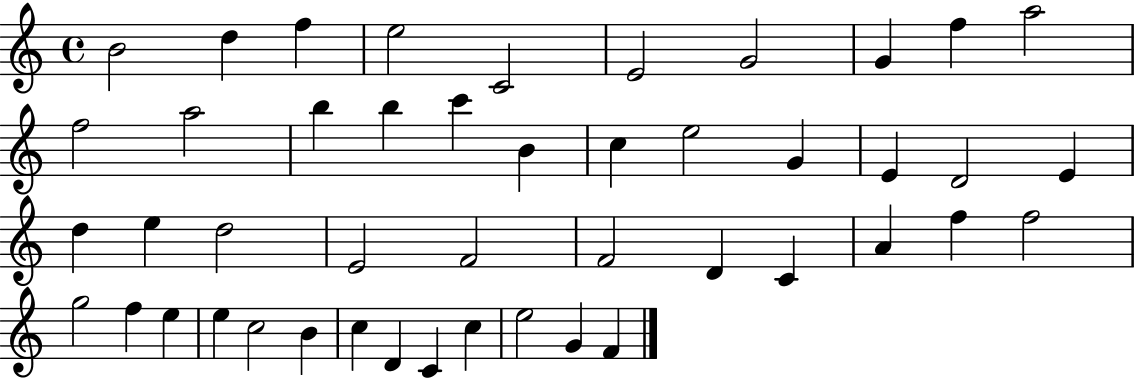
B4/h D5/q F5/q E5/h C4/h E4/h G4/h G4/q F5/q A5/h F5/h A5/h B5/q B5/q C6/q B4/q C5/q E5/h G4/q E4/q D4/h E4/q D5/q E5/q D5/h E4/h F4/h F4/h D4/q C4/q A4/q F5/q F5/h G5/h F5/q E5/q E5/q C5/h B4/q C5/q D4/q C4/q C5/q E5/h G4/q F4/q